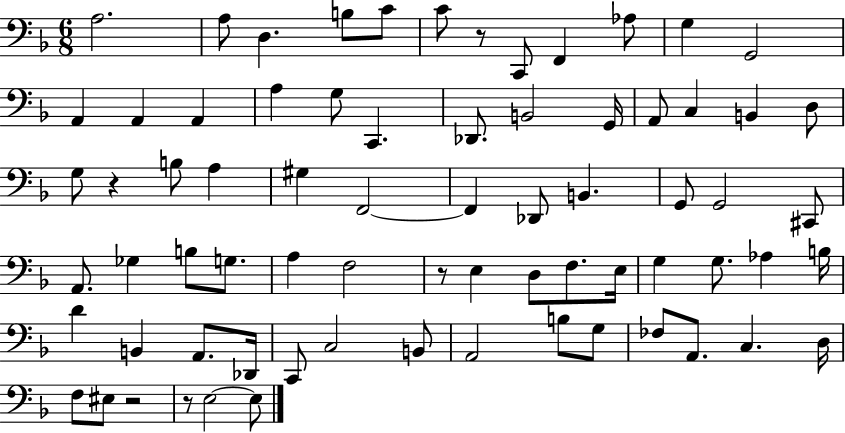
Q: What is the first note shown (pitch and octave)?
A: A3